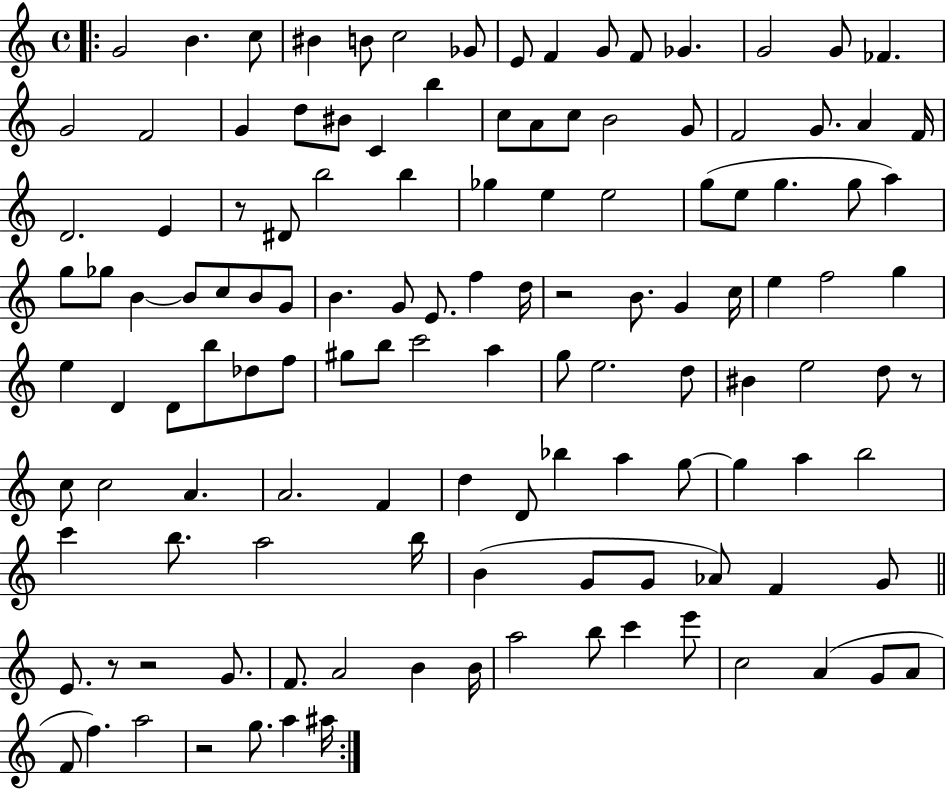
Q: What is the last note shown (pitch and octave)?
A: A#5